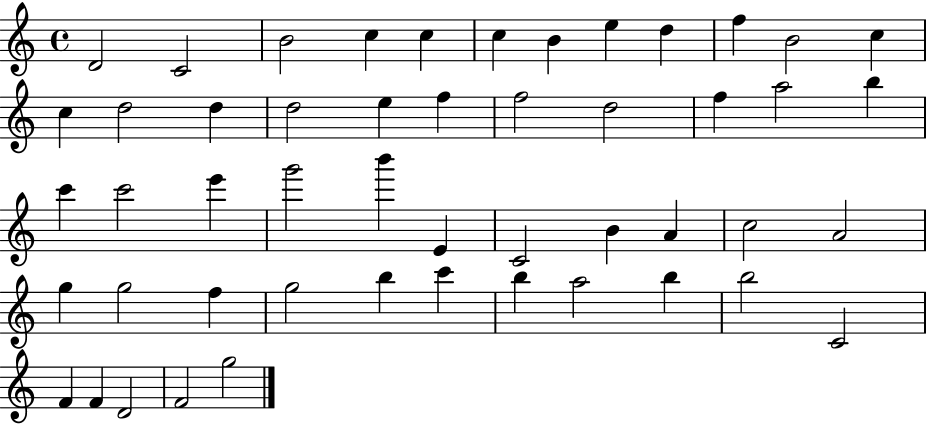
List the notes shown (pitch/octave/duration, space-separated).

D4/h C4/h B4/h C5/q C5/q C5/q B4/q E5/q D5/q F5/q B4/h C5/q C5/q D5/h D5/q D5/h E5/q F5/q F5/h D5/h F5/q A5/h B5/q C6/q C6/h E6/q G6/h B6/q E4/q C4/h B4/q A4/q C5/h A4/h G5/q G5/h F5/q G5/h B5/q C6/q B5/q A5/h B5/q B5/h C4/h F4/q F4/q D4/h F4/h G5/h